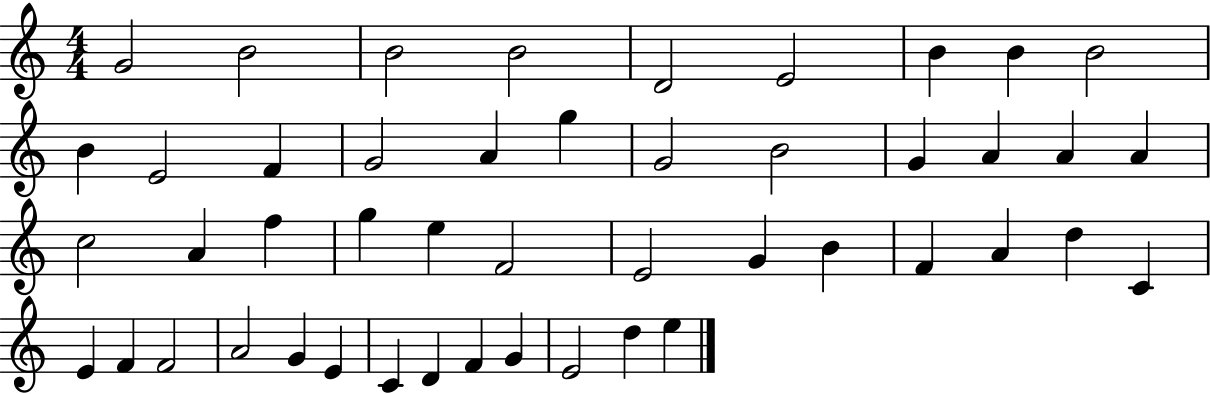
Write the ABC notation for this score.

X:1
T:
M:4/4
L:1/8
K:C
G4 B4 | B4 B4 | D4 E4 | B2 B2 B4 |
B2 E4 F2 | G4 A2 g2 | G4 B4 | G2 A2 A2 A2 |
c4 A2 f2 | g2 e2 F4 | E4 G2 B2 | F2 A2 d2 C2 |
E2 F2 F4 | A4 G2 E2 | C2 D2 F2 G2 | E4 d2 e2 |]